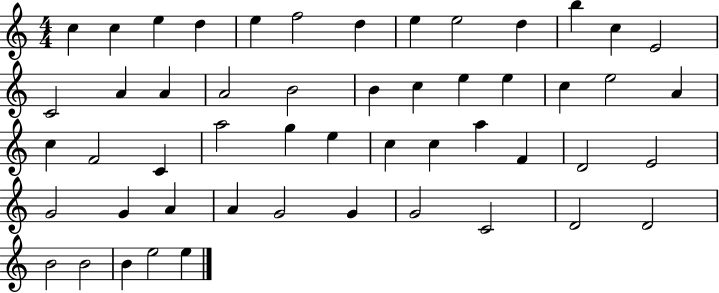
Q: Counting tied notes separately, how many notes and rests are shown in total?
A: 52